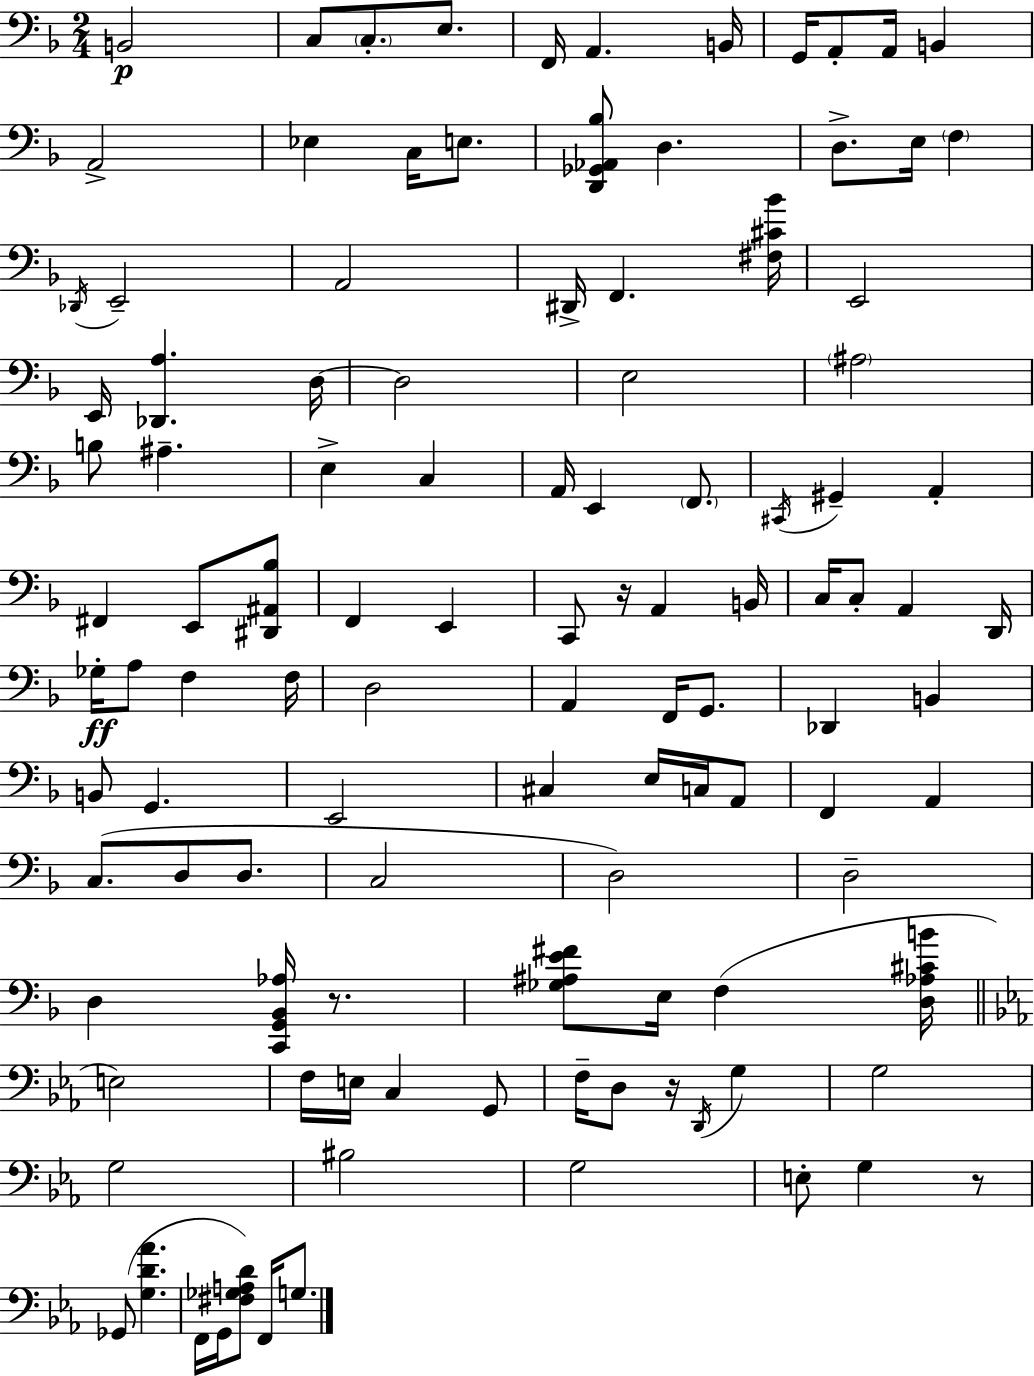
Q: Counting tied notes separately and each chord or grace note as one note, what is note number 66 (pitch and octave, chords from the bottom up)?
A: B2